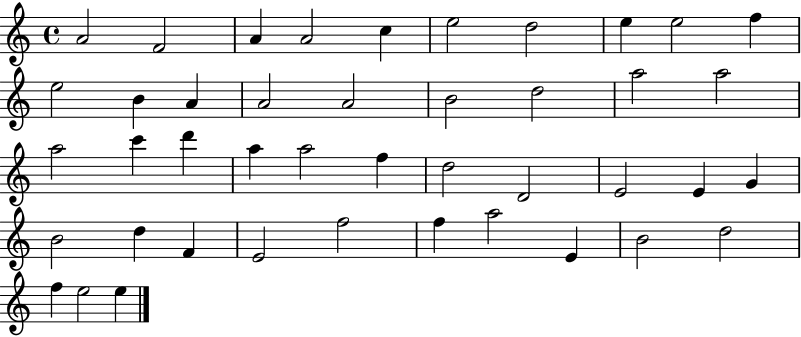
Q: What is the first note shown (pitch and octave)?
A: A4